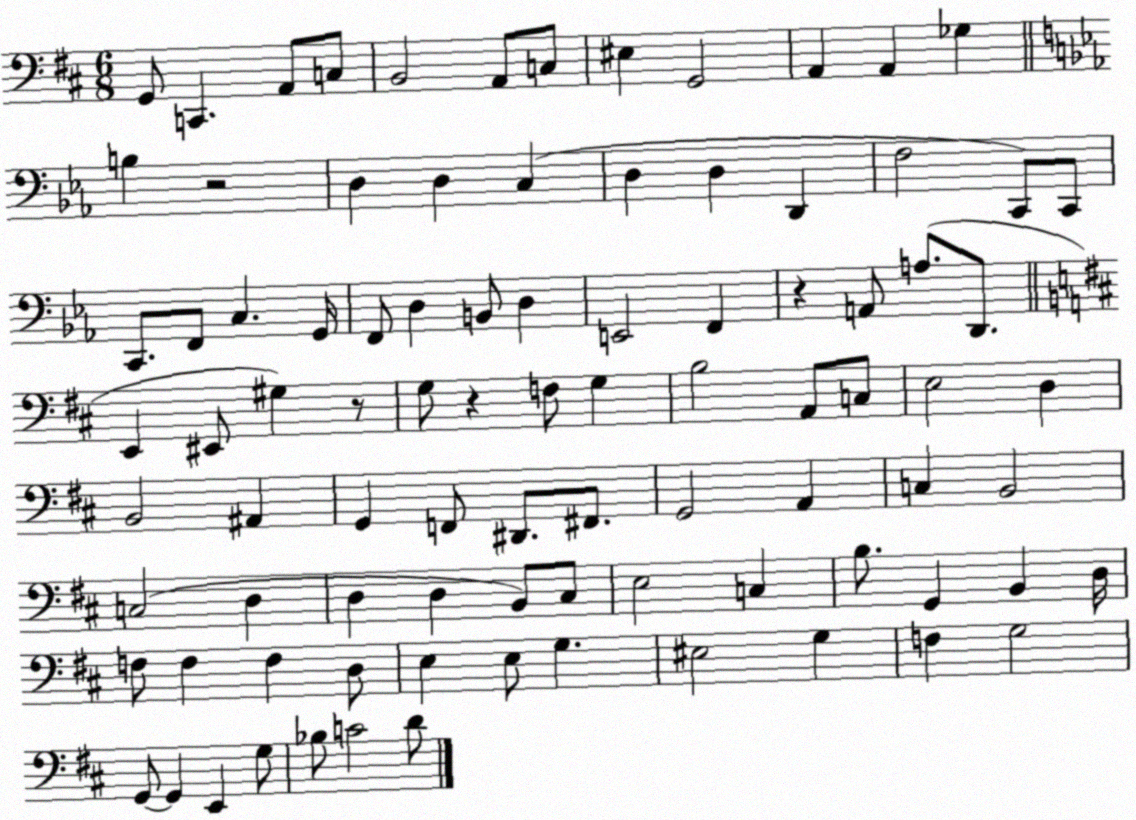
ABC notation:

X:1
T:
M:6/8
L:1/8
K:D clef=bass
G,, =C,,3 A,, =C, | B,,4 A,, =C, | ^E,2 G,,4 | A,,2 A,,2 _G,2 ||
K:Eb clef=bass
=B,2 z4 | D,2 D,2 (C,2 | D,2 D,2 D,,2 | F,4 C,,) C,, |
C,,3/2 F,, C,3 G,,/2 | F,, D,2 =B,, D,2 | =E,,4 F,,2 | z2 =A,, (=A,3/2 D,,3/2 ||
K:D clef=bass
E,,2 ^E,, ^G,2) z | G, z2 =F, G,2 | B,4 A,, =C, | E,4 D,2 |
B,,4 ^A,,2 | G,,2 =F,, ^D,,3/2 ^F,,3/2 | G,,4 A,,2 | =C,2 B,,4 |
(=C,4 D,2 | D,2 D,2 B,,) C, | E,4 =C,2 | B,3/2 G,,2 B,,2 D,/2 |
=F, =F,2 =F,2 D, | E,2 E, G,3 | ^E,4 G,2 | =F,2 G,4 |
G,,- G,,2 E,,2 G, | _B, =C4 D |]